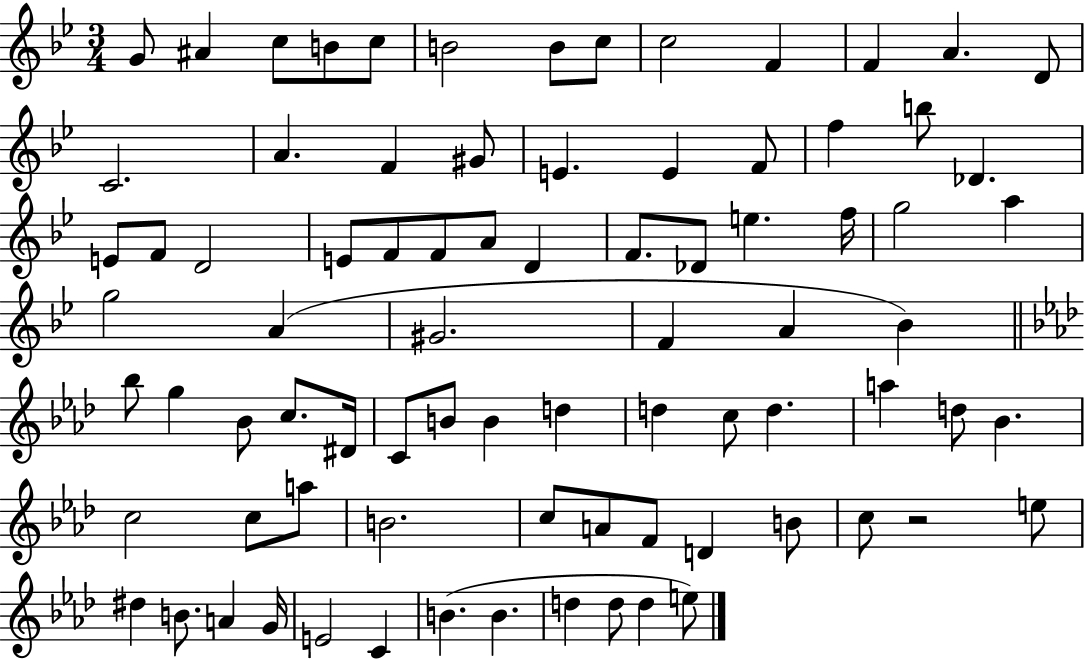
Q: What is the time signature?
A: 3/4